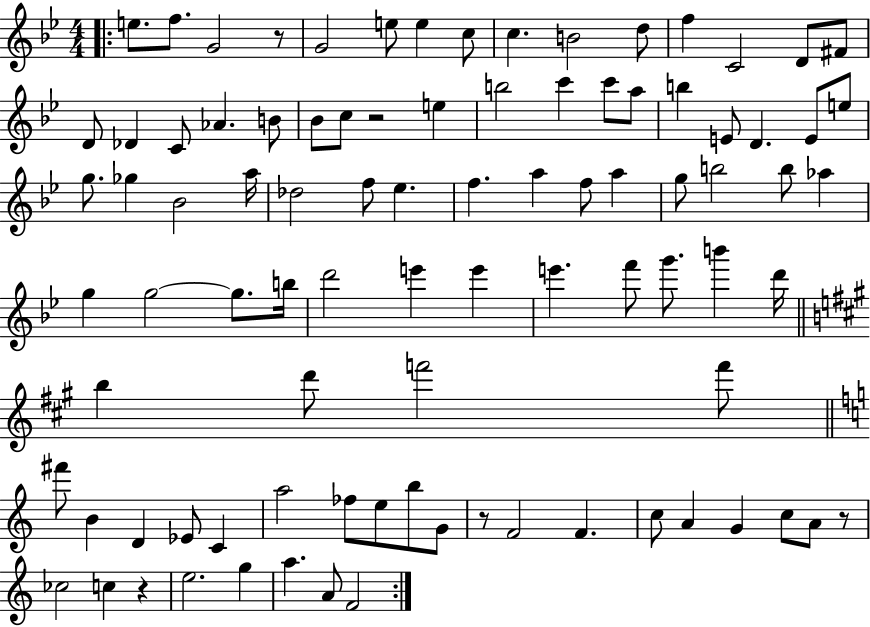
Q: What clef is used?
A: treble